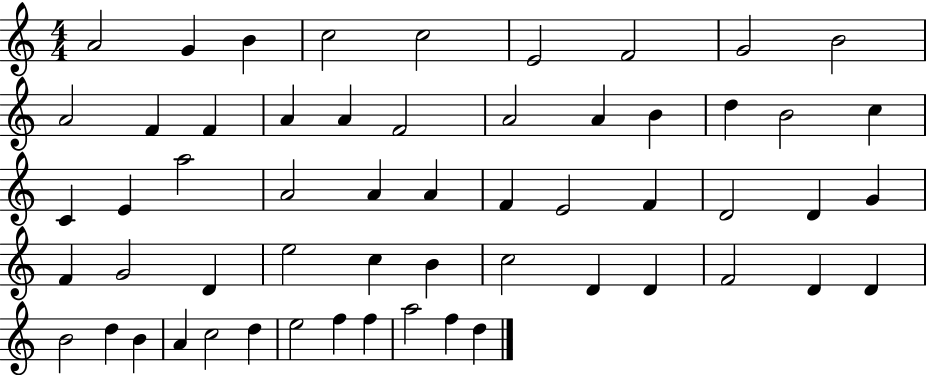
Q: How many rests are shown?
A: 0